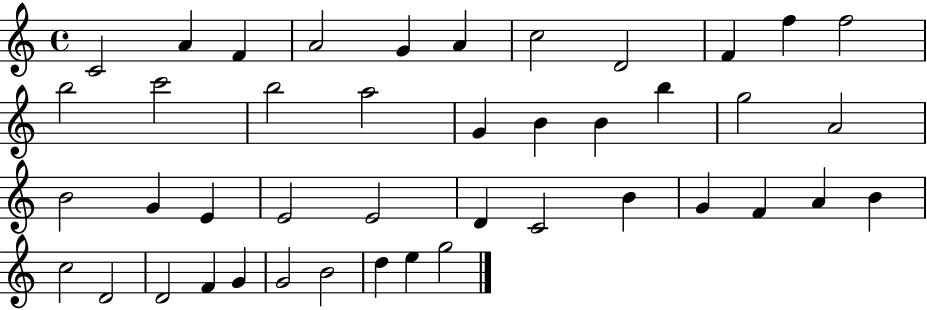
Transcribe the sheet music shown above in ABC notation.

X:1
T:
M:C
L:1/8
K:C
C4 A2 F2 | A4 G2 A2 | c4 D4 | F2 f2 f4 |
b4 c'4 | b4 a4 | G2 B2 B2 b2 | g4 A4 |
B4 G2 E2 | E4 E4 | D2 C4 B2 | G2 F2 A2 B2 |
c4 D4 | D4 F2 G2 | G4 B4 | d2 e2 g4 |]